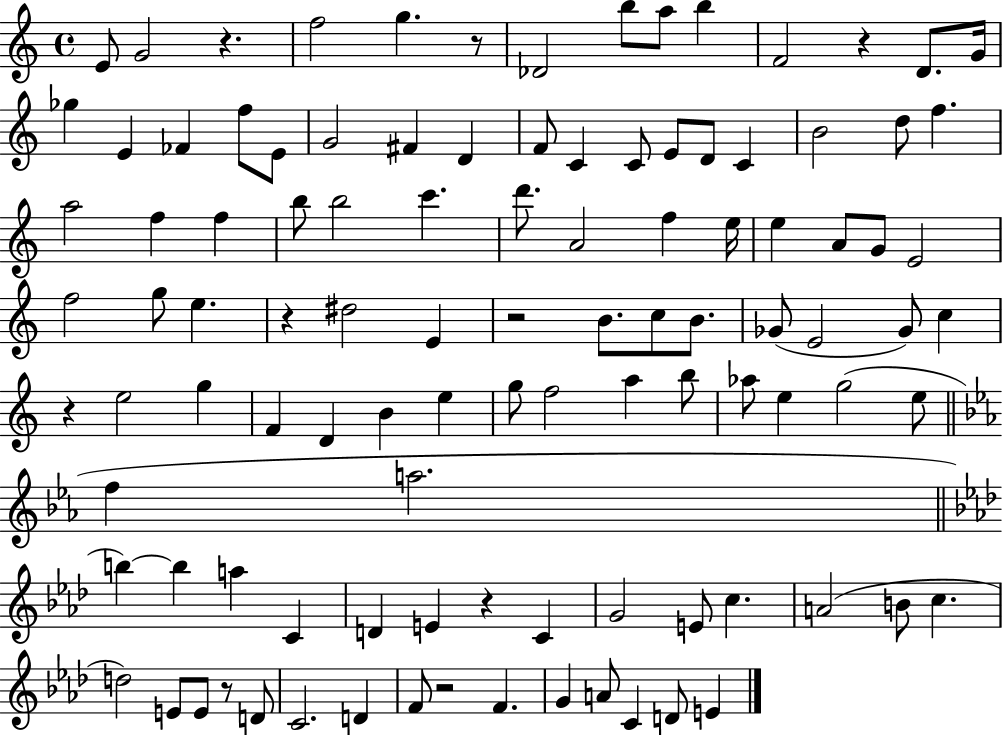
{
  \clef treble
  \time 4/4
  \defaultTimeSignature
  \key c \major
  e'8 g'2 r4. | f''2 g''4. r8 | des'2 b''8 a''8 b''4 | f'2 r4 d'8. g'16 | \break ges''4 e'4 fes'4 f''8 e'8 | g'2 fis'4 d'4 | f'8 c'4 c'8 e'8 d'8 c'4 | b'2 d''8 f''4. | \break a''2 f''4 f''4 | b''8 b''2 c'''4. | d'''8. a'2 f''4 e''16 | e''4 a'8 g'8 e'2 | \break f''2 g''8 e''4. | r4 dis''2 e'4 | r2 b'8. c''8 b'8. | ges'8( e'2 ges'8) c''4 | \break r4 e''2 g''4 | f'4 d'4 b'4 e''4 | g''8 f''2 a''4 b''8 | aes''8 e''4 g''2( e''8 | \break \bar "||" \break \key c \minor f''4 a''2. | \bar "||" \break \key f \minor b''4~) b''4 a''4 c'4 | d'4 e'4 r4 c'4 | g'2 e'8 c''4. | a'2( b'8 c''4. | \break d''2) e'8 e'8 r8 d'8 | c'2. d'4 | f'8 r2 f'4. | g'4 a'8 c'4 d'8 e'4 | \break \bar "|."
}